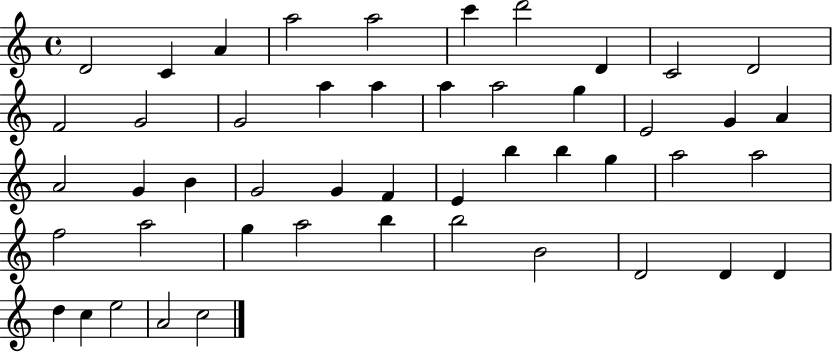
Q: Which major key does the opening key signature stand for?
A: C major